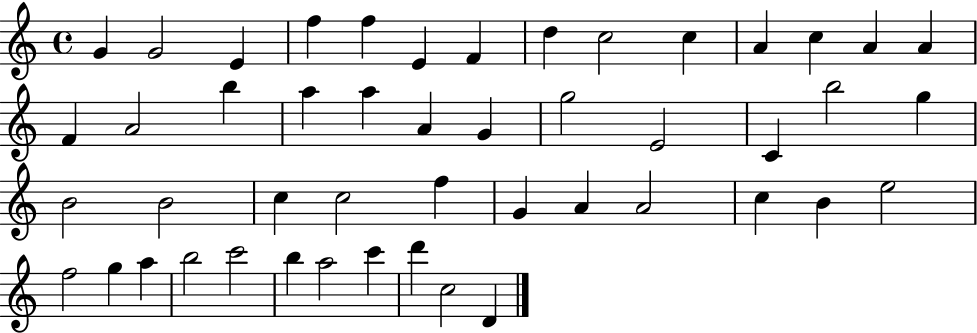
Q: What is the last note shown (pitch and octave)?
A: D4